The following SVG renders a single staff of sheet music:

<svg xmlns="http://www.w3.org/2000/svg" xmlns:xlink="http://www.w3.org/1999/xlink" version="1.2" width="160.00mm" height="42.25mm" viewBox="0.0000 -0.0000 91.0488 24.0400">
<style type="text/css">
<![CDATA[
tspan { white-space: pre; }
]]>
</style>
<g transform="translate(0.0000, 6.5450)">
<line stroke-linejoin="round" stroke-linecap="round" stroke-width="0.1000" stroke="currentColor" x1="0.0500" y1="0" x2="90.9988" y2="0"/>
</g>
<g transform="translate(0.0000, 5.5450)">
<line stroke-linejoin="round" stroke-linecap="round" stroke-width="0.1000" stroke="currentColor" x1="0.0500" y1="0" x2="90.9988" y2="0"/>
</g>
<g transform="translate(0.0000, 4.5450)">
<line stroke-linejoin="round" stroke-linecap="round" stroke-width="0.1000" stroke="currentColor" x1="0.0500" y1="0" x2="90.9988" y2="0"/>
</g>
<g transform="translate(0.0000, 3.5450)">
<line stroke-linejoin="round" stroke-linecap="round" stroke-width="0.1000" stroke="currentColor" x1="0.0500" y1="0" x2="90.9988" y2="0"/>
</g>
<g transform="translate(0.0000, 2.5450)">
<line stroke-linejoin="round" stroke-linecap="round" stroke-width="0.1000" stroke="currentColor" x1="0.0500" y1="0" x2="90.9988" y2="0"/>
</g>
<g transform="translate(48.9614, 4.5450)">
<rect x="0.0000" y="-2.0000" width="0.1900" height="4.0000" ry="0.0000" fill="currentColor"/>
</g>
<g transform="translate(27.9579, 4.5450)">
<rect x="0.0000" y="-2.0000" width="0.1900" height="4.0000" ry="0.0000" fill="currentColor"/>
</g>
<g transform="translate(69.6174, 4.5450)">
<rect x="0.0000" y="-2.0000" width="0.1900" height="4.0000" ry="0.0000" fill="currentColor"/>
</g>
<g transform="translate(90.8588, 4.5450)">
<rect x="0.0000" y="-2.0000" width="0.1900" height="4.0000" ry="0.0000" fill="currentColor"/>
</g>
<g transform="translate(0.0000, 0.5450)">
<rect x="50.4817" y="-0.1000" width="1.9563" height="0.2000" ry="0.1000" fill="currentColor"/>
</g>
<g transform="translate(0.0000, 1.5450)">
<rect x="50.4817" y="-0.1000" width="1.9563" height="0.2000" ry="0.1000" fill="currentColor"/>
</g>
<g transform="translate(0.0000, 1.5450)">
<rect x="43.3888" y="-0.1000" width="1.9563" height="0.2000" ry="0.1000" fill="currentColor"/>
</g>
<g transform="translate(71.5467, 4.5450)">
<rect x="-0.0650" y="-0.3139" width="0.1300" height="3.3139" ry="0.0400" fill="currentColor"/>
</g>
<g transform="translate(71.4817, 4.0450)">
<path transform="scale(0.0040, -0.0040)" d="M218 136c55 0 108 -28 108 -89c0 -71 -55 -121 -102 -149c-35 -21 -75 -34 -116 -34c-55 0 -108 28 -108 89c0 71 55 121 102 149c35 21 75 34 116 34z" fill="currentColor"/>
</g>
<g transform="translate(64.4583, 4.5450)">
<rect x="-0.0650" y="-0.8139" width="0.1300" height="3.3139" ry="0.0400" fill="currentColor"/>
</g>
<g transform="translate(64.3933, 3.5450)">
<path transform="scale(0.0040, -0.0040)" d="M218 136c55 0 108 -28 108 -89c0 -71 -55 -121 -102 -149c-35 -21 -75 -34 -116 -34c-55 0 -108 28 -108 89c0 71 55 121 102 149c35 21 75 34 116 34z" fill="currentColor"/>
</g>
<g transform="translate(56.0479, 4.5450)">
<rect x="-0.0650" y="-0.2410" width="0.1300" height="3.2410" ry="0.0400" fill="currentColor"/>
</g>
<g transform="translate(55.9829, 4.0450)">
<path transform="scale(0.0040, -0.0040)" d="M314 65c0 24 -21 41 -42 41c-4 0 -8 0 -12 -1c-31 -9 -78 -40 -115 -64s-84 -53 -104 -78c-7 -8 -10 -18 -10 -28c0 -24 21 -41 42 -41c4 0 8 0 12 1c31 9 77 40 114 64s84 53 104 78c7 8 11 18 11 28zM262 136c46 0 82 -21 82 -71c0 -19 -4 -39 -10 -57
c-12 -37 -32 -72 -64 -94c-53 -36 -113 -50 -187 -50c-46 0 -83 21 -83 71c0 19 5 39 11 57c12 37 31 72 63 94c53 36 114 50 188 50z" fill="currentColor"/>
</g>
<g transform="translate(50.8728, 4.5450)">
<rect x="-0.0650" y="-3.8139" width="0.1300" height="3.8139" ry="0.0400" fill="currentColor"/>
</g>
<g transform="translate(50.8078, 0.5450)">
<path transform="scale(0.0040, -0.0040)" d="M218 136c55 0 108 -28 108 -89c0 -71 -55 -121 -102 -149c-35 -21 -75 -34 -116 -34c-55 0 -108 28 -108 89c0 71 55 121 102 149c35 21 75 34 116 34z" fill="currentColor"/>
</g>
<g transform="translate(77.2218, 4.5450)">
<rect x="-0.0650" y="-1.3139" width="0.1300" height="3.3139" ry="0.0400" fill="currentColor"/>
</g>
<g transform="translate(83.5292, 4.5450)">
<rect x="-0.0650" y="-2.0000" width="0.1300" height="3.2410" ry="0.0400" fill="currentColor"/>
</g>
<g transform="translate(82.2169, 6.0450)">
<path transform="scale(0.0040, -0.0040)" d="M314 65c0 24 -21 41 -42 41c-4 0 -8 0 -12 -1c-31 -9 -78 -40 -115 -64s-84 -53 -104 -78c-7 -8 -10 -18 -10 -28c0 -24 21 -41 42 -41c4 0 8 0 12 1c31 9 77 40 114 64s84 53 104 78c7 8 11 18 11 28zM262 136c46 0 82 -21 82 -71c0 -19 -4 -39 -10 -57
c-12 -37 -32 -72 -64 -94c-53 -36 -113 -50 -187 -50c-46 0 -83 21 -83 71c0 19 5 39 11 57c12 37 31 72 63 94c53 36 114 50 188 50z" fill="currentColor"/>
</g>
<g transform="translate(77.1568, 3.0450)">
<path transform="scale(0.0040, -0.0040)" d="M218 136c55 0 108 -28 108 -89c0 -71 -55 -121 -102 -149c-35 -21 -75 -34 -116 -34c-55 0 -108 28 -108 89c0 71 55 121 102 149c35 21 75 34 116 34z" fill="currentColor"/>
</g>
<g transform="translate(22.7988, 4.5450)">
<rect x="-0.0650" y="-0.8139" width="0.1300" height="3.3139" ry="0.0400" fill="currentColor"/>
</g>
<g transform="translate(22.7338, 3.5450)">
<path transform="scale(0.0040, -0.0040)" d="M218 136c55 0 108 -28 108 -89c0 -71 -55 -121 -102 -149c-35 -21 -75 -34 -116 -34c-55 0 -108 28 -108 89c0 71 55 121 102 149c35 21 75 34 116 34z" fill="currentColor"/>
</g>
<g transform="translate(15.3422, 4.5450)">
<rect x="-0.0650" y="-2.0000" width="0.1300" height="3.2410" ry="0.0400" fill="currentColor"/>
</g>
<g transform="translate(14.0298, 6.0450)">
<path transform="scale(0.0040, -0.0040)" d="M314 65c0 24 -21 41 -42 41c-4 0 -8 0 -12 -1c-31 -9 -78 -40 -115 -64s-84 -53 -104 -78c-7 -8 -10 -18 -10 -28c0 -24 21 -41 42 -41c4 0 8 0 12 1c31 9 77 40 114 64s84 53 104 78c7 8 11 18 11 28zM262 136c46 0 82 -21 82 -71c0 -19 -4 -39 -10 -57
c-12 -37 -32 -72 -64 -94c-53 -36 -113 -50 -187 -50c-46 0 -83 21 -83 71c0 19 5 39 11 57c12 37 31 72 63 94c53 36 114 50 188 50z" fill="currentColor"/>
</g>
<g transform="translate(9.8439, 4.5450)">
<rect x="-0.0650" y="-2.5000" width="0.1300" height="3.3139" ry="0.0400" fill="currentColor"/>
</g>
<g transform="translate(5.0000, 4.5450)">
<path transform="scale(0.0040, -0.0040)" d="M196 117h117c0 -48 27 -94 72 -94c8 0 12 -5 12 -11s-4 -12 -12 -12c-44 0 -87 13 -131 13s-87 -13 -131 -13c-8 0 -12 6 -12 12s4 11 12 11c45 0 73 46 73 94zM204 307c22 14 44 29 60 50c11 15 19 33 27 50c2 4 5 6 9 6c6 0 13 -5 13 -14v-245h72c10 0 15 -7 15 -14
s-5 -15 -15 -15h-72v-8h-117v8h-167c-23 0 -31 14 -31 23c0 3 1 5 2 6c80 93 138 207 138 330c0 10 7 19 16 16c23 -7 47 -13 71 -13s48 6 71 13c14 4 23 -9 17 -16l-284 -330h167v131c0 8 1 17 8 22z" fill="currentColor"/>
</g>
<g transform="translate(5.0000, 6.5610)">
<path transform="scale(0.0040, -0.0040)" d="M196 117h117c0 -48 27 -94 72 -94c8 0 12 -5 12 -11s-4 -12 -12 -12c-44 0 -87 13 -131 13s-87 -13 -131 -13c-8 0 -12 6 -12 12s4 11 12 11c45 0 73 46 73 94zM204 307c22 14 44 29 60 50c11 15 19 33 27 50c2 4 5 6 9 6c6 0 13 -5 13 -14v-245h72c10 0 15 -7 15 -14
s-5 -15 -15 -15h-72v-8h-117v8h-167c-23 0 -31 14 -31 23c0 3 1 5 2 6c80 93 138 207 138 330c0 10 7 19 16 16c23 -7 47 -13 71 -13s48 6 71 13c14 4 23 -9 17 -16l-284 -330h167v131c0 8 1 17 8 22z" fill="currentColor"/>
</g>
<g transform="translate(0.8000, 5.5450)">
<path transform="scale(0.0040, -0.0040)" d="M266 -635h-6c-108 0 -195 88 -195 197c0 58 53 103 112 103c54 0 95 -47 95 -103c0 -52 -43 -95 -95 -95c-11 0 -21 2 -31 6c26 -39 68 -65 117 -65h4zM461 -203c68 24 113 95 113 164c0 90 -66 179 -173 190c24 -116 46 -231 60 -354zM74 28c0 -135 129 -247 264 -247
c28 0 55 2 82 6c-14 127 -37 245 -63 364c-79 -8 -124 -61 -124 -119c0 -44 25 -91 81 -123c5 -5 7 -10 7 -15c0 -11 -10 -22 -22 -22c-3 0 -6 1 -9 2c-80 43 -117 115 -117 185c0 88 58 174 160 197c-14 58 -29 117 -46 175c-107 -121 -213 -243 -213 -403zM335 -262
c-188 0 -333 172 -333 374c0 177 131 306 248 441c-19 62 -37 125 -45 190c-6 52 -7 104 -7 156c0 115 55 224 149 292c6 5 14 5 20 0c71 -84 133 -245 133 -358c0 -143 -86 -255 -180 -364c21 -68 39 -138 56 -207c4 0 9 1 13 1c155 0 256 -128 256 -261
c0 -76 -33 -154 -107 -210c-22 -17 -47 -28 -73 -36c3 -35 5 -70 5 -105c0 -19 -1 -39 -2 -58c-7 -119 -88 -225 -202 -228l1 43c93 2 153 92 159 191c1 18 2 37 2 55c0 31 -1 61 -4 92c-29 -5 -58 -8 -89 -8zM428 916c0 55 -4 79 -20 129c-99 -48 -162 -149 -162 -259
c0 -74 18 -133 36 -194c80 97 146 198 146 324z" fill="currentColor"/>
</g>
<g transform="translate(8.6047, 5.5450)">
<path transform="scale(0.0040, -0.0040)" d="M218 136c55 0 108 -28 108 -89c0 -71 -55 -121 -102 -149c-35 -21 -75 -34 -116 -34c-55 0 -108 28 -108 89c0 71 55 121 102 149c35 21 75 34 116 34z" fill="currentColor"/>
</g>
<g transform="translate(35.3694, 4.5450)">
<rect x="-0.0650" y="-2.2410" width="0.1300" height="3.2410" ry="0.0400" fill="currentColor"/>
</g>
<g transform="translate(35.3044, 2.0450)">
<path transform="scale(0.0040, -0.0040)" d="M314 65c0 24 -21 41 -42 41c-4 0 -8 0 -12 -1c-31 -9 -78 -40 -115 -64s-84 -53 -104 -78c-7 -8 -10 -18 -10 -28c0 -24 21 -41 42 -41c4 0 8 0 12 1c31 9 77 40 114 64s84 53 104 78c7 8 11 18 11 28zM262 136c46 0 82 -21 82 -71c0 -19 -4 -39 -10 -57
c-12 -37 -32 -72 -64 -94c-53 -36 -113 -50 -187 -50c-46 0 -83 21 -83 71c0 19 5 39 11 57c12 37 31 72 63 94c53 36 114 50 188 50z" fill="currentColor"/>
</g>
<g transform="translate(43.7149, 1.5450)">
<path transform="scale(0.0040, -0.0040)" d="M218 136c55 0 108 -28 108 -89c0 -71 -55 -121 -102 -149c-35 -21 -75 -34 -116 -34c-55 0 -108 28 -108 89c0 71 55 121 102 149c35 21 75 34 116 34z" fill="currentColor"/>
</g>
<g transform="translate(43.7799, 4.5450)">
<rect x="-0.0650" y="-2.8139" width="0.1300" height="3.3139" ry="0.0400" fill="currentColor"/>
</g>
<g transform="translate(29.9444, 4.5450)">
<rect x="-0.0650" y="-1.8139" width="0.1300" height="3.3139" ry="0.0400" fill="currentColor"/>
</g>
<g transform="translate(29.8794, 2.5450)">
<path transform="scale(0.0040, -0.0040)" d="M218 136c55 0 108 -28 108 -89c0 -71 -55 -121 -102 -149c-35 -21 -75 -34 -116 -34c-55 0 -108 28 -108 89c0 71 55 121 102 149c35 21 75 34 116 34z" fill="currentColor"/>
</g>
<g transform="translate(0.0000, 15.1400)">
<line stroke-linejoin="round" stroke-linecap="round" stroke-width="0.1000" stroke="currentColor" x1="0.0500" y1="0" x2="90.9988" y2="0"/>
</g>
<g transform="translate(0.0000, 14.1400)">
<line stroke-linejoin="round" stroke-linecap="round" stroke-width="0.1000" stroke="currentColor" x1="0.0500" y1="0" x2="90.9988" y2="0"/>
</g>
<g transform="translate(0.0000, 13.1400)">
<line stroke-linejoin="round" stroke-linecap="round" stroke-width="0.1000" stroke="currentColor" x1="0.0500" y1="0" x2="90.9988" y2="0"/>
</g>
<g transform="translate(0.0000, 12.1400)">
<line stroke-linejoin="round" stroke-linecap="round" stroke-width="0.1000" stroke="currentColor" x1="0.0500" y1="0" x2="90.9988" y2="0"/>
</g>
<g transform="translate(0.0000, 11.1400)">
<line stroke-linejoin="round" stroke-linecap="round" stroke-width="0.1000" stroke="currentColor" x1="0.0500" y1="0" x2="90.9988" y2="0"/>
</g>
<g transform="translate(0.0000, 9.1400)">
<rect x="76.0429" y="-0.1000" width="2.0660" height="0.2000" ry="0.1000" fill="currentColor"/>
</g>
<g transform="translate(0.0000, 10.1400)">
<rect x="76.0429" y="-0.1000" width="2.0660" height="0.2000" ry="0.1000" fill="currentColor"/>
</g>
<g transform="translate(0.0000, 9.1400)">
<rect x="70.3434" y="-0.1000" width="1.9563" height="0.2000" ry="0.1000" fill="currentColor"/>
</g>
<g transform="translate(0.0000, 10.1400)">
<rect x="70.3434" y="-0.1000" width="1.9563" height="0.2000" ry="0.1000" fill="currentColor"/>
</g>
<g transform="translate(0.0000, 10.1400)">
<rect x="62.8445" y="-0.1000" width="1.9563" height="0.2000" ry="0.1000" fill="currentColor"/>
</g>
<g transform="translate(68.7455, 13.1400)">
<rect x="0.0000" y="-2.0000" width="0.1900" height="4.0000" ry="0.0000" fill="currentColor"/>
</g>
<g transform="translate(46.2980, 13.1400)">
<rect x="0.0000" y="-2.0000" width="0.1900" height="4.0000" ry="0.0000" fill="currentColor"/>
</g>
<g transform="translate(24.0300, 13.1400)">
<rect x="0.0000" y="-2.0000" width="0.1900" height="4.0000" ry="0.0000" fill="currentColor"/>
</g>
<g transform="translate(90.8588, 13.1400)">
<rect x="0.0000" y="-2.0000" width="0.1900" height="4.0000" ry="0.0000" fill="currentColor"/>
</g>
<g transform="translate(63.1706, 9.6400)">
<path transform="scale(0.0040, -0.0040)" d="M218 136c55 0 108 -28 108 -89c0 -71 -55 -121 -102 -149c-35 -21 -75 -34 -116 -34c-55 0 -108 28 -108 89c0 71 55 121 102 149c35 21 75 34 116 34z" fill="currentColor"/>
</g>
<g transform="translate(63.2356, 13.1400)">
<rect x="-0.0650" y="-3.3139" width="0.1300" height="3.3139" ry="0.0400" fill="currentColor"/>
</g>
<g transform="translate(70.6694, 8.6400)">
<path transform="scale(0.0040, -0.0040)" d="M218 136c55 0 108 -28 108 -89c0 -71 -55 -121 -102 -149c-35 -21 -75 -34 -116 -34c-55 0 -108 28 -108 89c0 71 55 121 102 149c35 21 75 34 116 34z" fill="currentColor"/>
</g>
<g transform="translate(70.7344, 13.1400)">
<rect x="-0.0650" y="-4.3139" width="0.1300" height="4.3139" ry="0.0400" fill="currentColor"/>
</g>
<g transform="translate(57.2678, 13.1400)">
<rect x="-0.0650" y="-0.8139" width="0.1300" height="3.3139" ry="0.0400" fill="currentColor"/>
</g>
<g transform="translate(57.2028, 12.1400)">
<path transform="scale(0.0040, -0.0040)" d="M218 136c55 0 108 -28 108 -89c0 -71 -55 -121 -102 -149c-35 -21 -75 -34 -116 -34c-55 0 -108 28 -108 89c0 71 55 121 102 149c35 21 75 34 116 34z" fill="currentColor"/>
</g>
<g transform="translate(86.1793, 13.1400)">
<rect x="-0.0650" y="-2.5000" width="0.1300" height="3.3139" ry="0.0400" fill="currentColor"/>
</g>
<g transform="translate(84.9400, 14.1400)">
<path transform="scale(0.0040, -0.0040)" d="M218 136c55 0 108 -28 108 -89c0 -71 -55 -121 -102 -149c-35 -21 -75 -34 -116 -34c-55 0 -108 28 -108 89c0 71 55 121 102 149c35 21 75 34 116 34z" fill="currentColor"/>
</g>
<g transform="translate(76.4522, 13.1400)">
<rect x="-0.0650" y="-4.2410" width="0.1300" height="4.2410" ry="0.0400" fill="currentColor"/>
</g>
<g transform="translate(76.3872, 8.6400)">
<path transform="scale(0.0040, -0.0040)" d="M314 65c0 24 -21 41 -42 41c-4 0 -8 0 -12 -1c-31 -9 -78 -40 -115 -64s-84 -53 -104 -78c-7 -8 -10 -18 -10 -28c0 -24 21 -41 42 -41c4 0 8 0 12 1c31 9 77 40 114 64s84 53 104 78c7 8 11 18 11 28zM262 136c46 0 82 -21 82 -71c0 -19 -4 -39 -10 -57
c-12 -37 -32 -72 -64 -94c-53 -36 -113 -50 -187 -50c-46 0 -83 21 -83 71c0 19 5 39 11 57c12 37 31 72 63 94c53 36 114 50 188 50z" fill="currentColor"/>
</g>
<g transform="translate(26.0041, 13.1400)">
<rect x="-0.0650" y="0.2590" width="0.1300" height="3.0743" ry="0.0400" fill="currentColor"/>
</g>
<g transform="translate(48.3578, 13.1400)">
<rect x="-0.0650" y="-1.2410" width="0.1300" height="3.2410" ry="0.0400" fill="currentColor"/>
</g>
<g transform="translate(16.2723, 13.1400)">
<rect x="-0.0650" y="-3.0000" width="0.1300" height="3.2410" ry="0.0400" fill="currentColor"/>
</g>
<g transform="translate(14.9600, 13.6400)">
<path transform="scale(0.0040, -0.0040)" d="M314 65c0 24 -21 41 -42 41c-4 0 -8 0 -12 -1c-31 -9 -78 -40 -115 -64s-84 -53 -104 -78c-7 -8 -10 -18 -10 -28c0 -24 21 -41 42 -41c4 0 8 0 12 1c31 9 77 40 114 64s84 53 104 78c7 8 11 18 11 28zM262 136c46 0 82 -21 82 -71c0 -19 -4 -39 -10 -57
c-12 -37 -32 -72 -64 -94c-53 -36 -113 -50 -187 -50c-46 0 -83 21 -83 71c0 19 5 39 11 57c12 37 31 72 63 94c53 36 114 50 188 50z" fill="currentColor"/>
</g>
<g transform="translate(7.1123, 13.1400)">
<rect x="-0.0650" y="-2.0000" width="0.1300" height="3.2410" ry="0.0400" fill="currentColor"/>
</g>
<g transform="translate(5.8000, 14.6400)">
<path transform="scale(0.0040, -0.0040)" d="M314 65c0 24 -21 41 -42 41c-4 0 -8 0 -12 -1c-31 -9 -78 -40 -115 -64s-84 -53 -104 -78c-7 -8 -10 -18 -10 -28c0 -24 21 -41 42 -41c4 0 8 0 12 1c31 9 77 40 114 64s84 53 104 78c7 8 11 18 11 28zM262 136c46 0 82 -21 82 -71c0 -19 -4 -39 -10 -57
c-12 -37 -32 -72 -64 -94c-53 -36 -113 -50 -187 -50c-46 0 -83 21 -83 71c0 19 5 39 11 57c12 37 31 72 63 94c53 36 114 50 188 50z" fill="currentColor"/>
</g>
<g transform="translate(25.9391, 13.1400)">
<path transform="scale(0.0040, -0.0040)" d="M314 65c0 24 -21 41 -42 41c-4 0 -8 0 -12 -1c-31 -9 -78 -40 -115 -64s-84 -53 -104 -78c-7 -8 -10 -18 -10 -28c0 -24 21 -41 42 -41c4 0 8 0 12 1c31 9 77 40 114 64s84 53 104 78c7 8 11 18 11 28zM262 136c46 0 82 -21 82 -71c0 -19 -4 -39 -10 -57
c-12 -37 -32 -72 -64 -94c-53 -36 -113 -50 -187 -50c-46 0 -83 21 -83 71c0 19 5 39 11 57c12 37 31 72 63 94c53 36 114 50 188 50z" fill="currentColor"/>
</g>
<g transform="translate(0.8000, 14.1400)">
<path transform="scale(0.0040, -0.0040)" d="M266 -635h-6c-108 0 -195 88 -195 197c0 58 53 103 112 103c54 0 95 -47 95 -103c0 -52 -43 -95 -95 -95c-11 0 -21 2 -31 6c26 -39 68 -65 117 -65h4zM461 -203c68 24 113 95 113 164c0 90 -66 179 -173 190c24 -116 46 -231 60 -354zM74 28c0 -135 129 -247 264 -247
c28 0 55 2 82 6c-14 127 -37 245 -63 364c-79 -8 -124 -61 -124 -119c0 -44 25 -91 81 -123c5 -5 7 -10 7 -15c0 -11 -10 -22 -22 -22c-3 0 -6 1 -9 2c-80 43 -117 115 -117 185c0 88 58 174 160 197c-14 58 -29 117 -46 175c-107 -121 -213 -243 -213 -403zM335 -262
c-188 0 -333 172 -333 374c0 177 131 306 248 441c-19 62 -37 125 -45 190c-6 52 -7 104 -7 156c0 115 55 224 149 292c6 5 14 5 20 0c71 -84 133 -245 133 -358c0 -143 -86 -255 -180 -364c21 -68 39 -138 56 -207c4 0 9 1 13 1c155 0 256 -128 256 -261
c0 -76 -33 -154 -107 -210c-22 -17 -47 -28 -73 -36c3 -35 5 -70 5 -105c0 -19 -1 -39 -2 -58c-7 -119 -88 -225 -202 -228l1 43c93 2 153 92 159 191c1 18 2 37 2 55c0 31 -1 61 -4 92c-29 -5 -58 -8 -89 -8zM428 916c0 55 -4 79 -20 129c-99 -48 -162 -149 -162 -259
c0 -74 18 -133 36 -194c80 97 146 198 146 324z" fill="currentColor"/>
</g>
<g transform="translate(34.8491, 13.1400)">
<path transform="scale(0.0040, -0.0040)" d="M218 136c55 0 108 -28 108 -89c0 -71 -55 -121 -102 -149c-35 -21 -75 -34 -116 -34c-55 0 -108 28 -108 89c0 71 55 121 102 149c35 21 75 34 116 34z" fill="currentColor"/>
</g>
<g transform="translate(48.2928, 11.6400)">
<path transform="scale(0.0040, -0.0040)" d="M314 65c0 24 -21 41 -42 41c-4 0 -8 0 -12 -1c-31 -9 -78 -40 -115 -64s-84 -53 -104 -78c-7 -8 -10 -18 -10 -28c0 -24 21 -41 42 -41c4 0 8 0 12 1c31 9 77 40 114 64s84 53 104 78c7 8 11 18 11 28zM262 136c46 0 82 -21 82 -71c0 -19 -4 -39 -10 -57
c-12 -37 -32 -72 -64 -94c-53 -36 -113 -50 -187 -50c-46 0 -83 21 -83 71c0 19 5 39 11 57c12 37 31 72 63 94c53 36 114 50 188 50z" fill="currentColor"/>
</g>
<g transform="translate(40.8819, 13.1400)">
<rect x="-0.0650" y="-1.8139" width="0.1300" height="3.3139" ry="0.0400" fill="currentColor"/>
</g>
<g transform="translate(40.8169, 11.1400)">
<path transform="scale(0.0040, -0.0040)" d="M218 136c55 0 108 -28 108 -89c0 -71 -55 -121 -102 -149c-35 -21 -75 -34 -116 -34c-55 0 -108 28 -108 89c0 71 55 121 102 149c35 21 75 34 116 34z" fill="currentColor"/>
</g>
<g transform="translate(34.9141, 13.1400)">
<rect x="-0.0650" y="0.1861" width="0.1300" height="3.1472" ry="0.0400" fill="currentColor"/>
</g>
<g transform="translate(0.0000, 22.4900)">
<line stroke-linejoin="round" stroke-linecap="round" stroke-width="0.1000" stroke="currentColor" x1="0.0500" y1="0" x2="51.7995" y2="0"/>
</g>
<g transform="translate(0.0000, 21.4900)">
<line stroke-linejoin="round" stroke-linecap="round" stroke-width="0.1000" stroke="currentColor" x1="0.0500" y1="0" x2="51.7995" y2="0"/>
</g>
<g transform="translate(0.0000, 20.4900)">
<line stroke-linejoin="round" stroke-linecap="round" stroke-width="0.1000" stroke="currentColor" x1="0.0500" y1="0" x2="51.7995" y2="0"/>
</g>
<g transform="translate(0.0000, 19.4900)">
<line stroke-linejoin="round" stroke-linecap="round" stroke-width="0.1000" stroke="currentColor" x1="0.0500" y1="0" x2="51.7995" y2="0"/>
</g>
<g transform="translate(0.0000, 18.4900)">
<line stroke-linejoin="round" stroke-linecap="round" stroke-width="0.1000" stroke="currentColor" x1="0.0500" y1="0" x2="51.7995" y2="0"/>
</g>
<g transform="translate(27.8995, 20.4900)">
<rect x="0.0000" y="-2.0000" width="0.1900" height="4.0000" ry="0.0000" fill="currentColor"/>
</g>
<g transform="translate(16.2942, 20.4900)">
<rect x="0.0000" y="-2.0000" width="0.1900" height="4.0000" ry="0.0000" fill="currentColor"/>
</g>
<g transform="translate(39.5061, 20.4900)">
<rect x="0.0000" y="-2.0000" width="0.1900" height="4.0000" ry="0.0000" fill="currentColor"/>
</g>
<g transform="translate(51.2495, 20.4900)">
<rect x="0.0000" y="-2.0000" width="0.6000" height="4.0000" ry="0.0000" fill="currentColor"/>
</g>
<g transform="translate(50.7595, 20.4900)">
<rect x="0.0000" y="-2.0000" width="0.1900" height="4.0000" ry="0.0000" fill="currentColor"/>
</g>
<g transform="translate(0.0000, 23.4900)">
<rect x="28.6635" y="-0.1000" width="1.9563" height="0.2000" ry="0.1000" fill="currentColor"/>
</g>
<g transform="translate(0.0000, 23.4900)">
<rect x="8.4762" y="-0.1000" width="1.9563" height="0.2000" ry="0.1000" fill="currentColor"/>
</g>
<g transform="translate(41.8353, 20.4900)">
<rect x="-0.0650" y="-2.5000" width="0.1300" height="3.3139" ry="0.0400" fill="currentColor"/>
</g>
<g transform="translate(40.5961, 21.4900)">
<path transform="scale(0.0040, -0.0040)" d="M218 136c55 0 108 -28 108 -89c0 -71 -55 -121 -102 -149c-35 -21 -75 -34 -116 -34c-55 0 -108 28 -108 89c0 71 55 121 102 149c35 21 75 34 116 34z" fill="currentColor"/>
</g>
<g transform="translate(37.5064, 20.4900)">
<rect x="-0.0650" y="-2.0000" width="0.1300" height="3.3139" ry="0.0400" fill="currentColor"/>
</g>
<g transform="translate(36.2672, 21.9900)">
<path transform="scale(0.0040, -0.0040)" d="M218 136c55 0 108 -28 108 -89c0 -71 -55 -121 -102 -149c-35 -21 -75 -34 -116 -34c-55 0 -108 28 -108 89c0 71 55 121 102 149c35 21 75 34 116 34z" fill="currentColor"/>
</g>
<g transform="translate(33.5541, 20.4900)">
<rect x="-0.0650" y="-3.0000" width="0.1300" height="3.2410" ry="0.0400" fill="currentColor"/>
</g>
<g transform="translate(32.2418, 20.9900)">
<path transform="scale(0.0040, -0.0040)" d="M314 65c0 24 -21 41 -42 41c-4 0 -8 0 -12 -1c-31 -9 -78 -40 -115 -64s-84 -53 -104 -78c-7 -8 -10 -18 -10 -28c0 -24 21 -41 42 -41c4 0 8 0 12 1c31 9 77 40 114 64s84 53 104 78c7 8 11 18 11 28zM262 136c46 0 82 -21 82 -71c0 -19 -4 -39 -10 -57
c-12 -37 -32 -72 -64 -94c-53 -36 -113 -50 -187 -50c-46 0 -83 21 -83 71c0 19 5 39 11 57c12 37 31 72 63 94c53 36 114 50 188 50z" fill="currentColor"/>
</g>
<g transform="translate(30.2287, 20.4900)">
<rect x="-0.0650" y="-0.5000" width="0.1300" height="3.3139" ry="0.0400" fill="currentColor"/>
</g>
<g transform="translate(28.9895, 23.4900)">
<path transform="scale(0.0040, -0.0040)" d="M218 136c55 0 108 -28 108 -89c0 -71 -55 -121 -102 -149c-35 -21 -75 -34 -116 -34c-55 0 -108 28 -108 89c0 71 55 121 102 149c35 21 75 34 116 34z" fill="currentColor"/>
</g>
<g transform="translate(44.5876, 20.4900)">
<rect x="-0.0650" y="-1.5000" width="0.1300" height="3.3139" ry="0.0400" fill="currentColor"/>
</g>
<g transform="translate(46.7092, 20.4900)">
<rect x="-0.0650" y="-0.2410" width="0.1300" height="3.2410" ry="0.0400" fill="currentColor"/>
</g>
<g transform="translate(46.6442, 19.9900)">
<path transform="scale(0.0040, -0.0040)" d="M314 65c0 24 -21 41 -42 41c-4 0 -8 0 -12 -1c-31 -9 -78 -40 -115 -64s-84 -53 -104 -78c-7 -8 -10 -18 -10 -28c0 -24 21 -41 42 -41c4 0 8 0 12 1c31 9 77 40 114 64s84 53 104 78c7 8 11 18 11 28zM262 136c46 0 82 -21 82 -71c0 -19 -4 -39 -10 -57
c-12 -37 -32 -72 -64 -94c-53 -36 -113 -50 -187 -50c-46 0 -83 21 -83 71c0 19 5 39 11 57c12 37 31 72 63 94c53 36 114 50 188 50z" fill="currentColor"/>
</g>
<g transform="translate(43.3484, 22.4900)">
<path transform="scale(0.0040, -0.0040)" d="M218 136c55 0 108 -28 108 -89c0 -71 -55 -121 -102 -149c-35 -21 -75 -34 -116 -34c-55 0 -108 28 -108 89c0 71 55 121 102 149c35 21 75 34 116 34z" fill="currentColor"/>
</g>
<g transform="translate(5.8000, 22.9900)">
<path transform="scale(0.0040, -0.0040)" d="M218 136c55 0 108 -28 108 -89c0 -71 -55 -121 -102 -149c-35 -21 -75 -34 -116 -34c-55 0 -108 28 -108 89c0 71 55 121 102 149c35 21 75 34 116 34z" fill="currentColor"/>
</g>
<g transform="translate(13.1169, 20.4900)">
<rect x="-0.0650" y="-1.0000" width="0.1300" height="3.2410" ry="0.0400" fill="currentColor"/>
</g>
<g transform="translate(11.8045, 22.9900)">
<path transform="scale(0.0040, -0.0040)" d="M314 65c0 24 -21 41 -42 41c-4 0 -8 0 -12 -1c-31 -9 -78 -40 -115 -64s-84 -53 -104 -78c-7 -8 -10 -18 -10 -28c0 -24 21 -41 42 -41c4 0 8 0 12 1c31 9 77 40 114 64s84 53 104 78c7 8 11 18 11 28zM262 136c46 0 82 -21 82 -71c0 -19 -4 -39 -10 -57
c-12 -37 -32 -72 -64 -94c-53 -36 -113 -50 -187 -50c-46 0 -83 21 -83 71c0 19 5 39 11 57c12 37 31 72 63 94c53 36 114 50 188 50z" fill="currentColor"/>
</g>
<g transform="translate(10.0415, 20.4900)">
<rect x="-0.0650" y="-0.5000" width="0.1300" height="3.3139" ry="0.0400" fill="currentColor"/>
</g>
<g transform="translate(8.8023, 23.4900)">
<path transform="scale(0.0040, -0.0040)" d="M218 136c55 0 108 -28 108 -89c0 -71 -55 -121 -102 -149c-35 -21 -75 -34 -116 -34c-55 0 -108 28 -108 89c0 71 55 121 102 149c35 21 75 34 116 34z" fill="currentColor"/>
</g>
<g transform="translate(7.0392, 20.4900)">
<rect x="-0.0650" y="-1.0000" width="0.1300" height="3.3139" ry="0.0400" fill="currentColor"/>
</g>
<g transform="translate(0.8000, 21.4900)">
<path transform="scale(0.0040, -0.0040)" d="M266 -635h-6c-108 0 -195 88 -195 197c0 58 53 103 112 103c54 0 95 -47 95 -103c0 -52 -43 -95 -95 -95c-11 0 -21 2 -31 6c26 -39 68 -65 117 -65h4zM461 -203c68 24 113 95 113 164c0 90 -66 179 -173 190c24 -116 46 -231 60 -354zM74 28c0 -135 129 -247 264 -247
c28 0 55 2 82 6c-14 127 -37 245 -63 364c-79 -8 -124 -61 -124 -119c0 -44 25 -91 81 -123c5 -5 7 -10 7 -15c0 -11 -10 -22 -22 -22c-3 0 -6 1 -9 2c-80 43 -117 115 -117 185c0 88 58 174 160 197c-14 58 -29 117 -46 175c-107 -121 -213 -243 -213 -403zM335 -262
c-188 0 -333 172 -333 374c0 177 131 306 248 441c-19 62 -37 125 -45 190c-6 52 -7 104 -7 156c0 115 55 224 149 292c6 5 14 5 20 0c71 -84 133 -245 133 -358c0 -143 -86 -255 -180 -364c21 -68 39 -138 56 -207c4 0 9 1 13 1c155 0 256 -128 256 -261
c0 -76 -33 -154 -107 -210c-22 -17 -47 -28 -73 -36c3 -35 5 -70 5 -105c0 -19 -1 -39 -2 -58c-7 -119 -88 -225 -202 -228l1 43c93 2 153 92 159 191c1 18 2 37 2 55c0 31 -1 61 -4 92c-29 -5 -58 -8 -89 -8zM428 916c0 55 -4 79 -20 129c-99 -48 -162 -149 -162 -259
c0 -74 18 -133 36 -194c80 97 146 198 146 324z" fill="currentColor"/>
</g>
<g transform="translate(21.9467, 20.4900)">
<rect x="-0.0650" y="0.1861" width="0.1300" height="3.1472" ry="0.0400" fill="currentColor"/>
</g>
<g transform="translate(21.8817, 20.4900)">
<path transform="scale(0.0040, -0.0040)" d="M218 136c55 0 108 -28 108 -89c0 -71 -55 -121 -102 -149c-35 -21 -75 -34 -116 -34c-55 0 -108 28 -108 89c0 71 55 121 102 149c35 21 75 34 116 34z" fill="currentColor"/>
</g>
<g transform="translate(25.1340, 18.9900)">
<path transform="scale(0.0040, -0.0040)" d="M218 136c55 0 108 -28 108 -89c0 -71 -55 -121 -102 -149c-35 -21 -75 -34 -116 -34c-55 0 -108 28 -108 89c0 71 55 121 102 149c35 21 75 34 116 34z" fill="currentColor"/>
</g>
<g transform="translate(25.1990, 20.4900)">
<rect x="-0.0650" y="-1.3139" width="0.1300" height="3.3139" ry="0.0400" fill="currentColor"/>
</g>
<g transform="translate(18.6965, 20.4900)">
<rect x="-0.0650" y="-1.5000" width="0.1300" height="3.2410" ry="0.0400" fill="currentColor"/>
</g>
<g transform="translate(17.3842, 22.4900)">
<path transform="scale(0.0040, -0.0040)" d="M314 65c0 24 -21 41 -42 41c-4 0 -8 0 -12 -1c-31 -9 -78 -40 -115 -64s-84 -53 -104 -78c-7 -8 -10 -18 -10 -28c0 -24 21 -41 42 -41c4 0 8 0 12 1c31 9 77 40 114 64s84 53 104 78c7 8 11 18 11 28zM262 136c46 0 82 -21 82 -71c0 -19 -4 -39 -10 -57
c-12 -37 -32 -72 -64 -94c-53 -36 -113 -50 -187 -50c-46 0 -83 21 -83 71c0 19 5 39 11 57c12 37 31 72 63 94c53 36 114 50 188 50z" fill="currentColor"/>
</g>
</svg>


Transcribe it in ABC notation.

X:1
T:
M:4/4
L:1/8
K:C
G2 F4 d2 | f2 g4 a2 | c'2 c4 d2 | c2 e2 F4 |
F4 A4 | B4 B2 f2 | e4 d2 b2 | d'2 d'4 G2 |
D2 C2 D4 | E4 B2 e2 | C2 A4 F2 | G2 E2 c4 |]